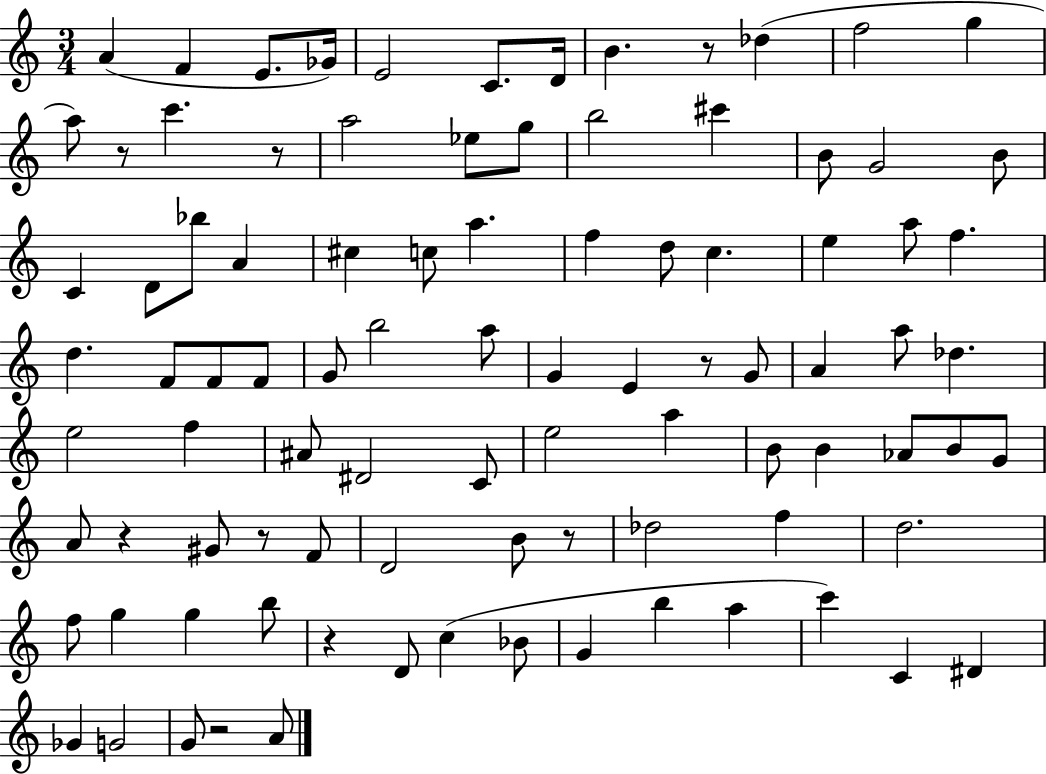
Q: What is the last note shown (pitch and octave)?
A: A4